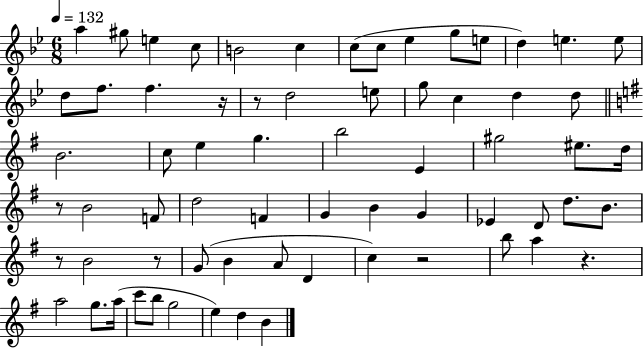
{
  \clef treble
  \numericTimeSignature
  \time 6/8
  \key bes \major
  \tempo 4 = 132
  a''4 gis''8 e''4 c''8 | b'2 c''4 | c''8( c''8 ees''4 g''8 e''8 | d''4) e''4. e''8 | \break d''8 f''8. f''4. r16 | r8 d''2 e''8 | g''8 c''4 d''4 d''8 | \bar "||" \break \key g \major b'2. | c''8 e''4 g''4. | b''2 e'4 | gis''2 eis''8. d''16 | \break r8 b'2 f'8 | d''2 f'4 | g'4 b'4 g'4 | ees'4 d'8 d''8. b'8. | \break r8 b'2 r8 | g'8( b'4 a'8 d'4 | c''4) r2 | b''8 a''4 r4. | \break a''2 g''8. a''16( | c'''8 b''8 g''2 | e''4) d''4 b'4 | \bar "|."
}